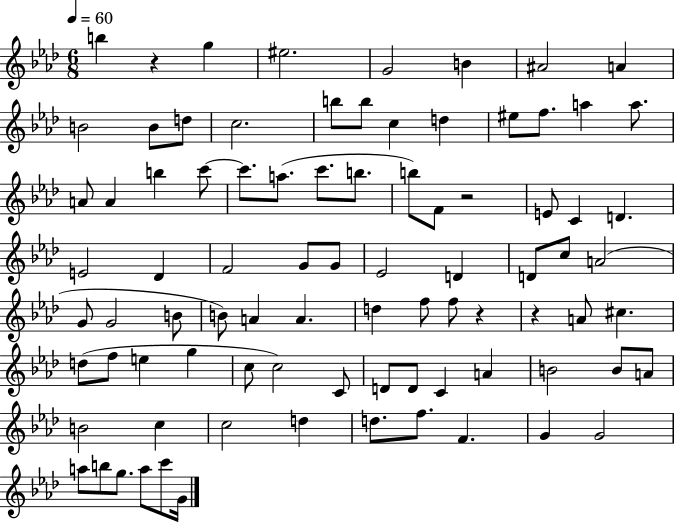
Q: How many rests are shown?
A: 4